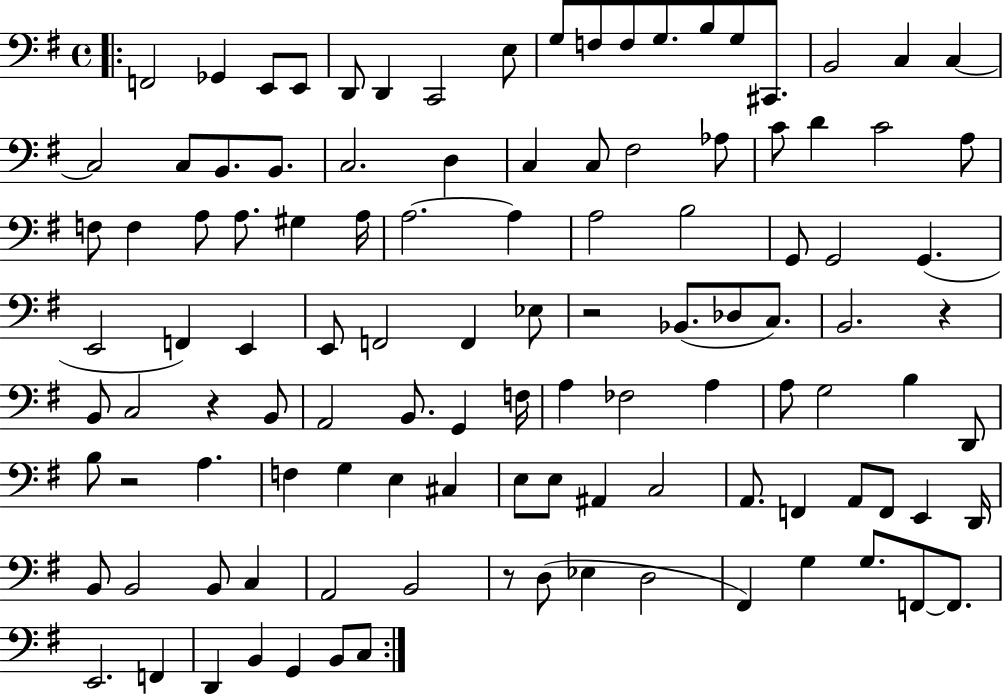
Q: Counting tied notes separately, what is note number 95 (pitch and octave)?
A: D3